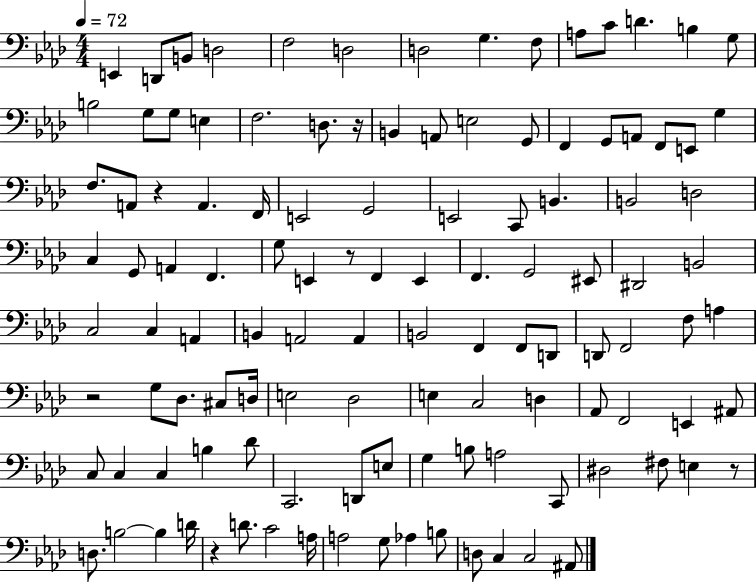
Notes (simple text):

E2/q D2/e B2/e D3/h F3/h D3/h D3/h G3/q. F3/e A3/e C4/e D4/q. B3/q G3/e B3/h G3/e G3/e E3/q F3/h. D3/e. R/s B2/q A2/e E3/h G2/e F2/q G2/e A2/e F2/e E2/e G3/q F3/e. A2/e R/q A2/q. F2/s E2/h G2/h E2/h C2/e B2/q. B2/h D3/h C3/q G2/e A2/q F2/q. G3/e E2/q R/e F2/q E2/q F2/q. G2/h E#2/e D#2/h B2/h C3/h C3/q A2/q B2/q A2/h A2/q B2/h F2/q F2/e D2/e D2/e F2/h F3/e A3/q R/h G3/e Db3/e. C#3/e D3/s E3/h Db3/h E3/q C3/h D3/q Ab2/e F2/h E2/q A#2/e C3/e C3/q C3/q B3/q Db4/e C2/h. D2/e E3/e G3/q B3/e A3/h C2/e D#3/h F#3/e E3/q R/e D3/e. B3/h B3/q D4/s R/q D4/e. C4/h A3/s A3/h G3/e Ab3/q B3/e D3/e C3/q C3/h A#2/e